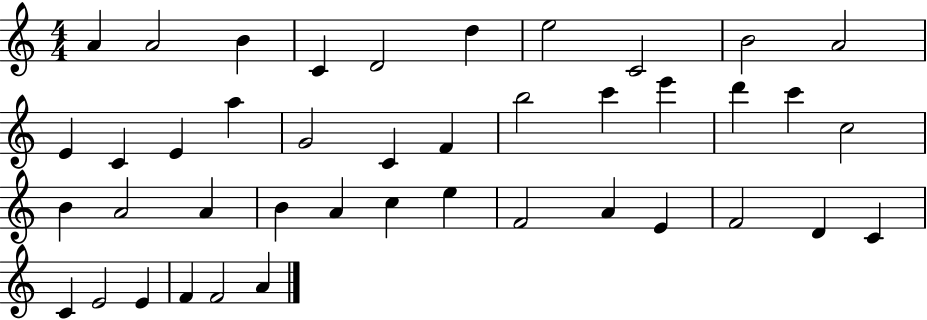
X:1
T:
M:4/4
L:1/8
K:C
A2 A4 B2 | C2 D4 d2 | e4 C4 | B4 A4 |
E2 C2 E2 a2 | G4 C2 F2 | b4 c'2 e'2 | d'2 c'2 c4 |
B2 A4 A2 | B2 A2 c2 e2 | F4 A2 E2 | F4 D2 C2 |
C2 E4 E2 | F2 F4 A2 |]